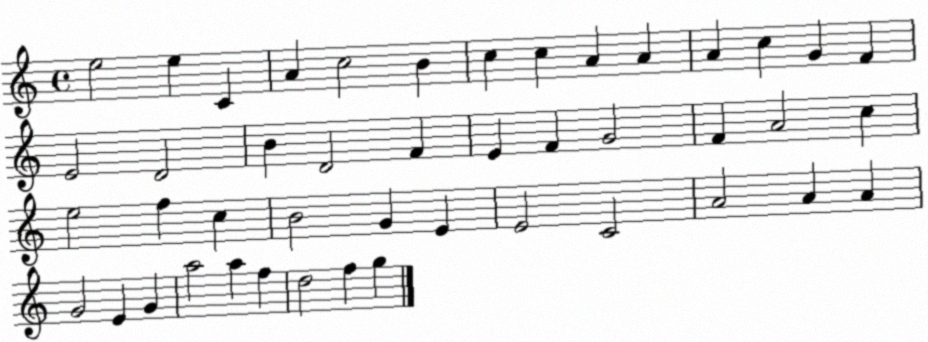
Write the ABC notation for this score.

X:1
T:
M:C
L:1/8
K:C
e4 e2 C2 | A2 c4 B2 | c2 c2 A2 A2 | A2 c2 G2 F2 |
E4 D4 | B2 D4 F2 | E2 F2 G4 | F2 A4 c2 |
e4 f2 c2 | B4 G2 E2 | E4 C4 | A4 A2 A2 |
G4 E2 G2 | a4 a2 f2 | d4 f2 g2 |]